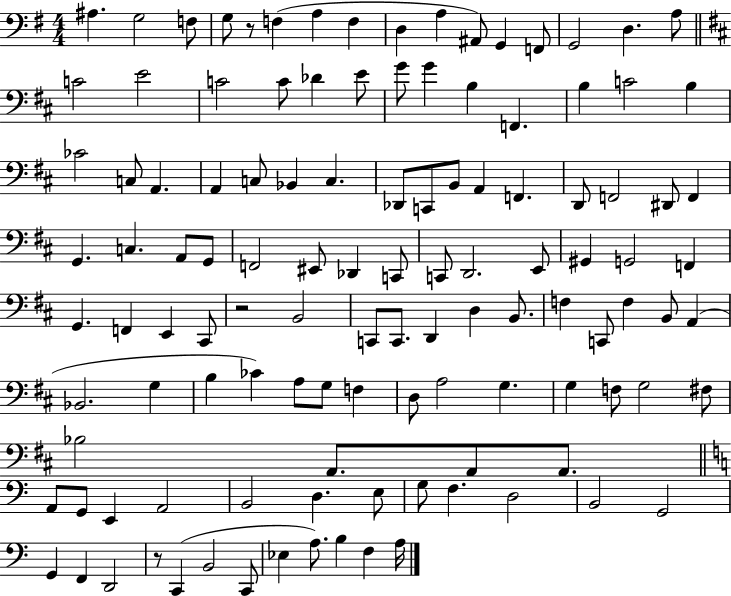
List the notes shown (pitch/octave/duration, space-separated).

A#3/q. G3/h F3/e G3/e R/e F3/q A3/q F3/q D3/q A3/q A#2/e G2/q F2/e G2/h D3/q. A3/e C4/h E4/h C4/h C4/e Db4/q E4/e G4/e G4/q B3/q F2/q. B3/q C4/h B3/q Cb4/h C3/e A2/q. A2/q C3/e Bb2/q C3/q. Db2/e C2/e B2/e A2/q F2/q. D2/e F2/h D#2/e F2/q G2/q. C3/q. A2/e G2/e F2/h E#2/e Db2/q C2/e C2/e D2/h. E2/e G#2/q G2/h F2/q G2/q. F2/q E2/q C#2/e R/h B2/h C2/e C2/e. D2/q D3/q B2/e. F3/q C2/e F3/q B2/e A2/q Bb2/h. G3/q B3/q Cb4/q A3/e G3/e F3/q D3/e A3/h G3/q. G3/q F3/e G3/h F#3/e Bb3/h A2/e. A2/e A2/e. A2/e G2/e E2/q A2/h B2/h D3/q. E3/e G3/e F3/q. D3/h B2/h G2/h G2/q F2/q D2/h R/e C2/q B2/h C2/e Eb3/q A3/e. B3/q F3/q A3/s